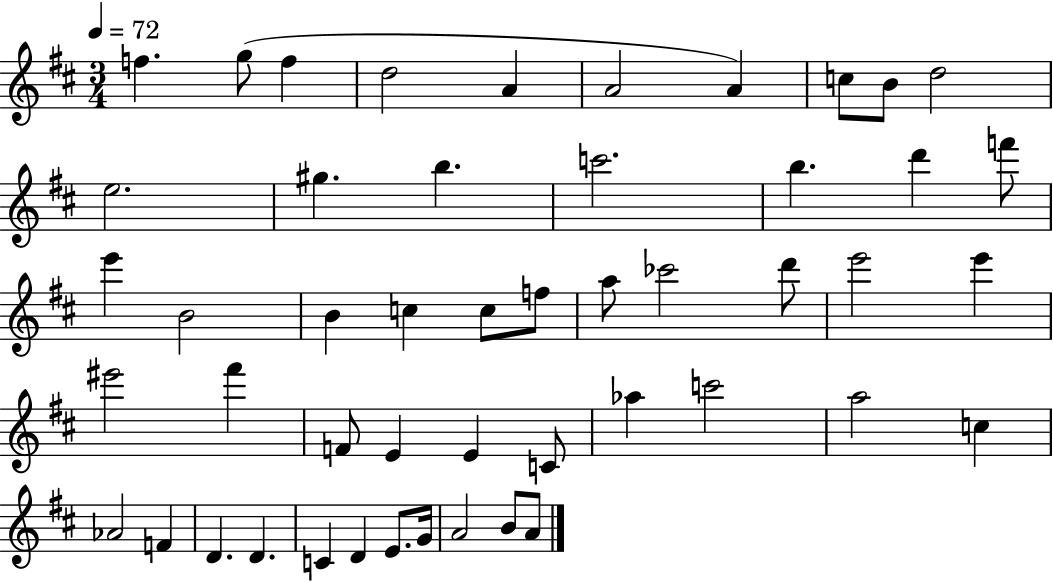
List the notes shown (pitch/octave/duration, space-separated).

F5/q. G5/e F5/q D5/h A4/q A4/h A4/q C5/e B4/e D5/h E5/h. G#5/q. B5/q. C6/h. B5/q. D6/q F6/e E6/q B4/h B4/q C5/q C5/e F5/e A5/e Cb6/h D6/e E6/h E6/q E#6/h F#6/q F4/e E4/q E4/q C4/e Ab5/q C6/h A5/h C5/q Ab4/h F4/q D4/q. D4/q. C4/q D4/q E4/e. G4/s A4/h B4/e A4/e